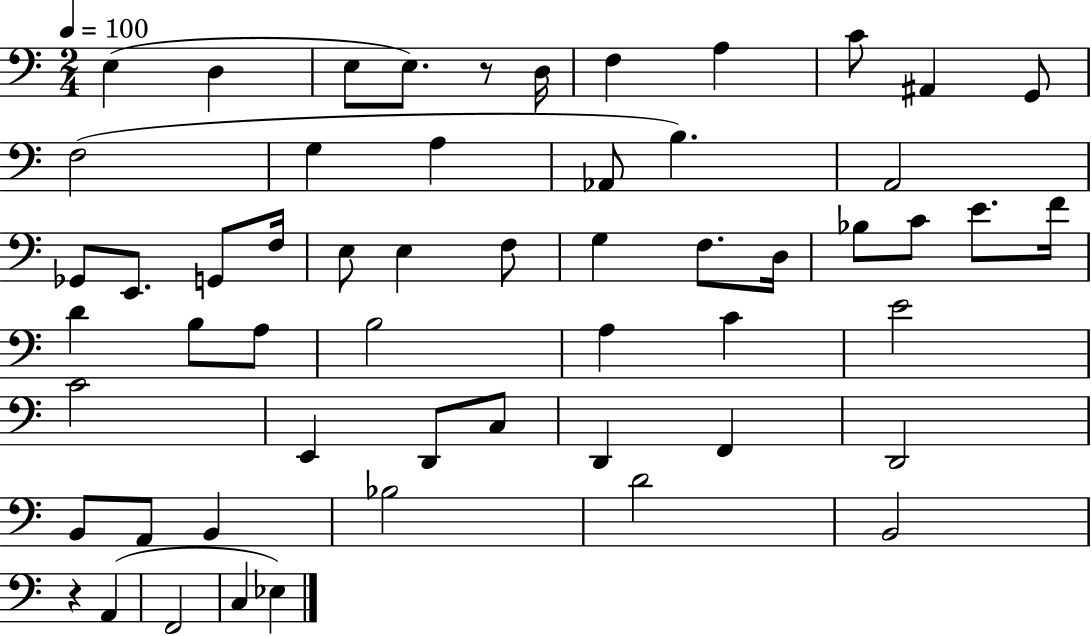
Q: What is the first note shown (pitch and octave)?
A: E3